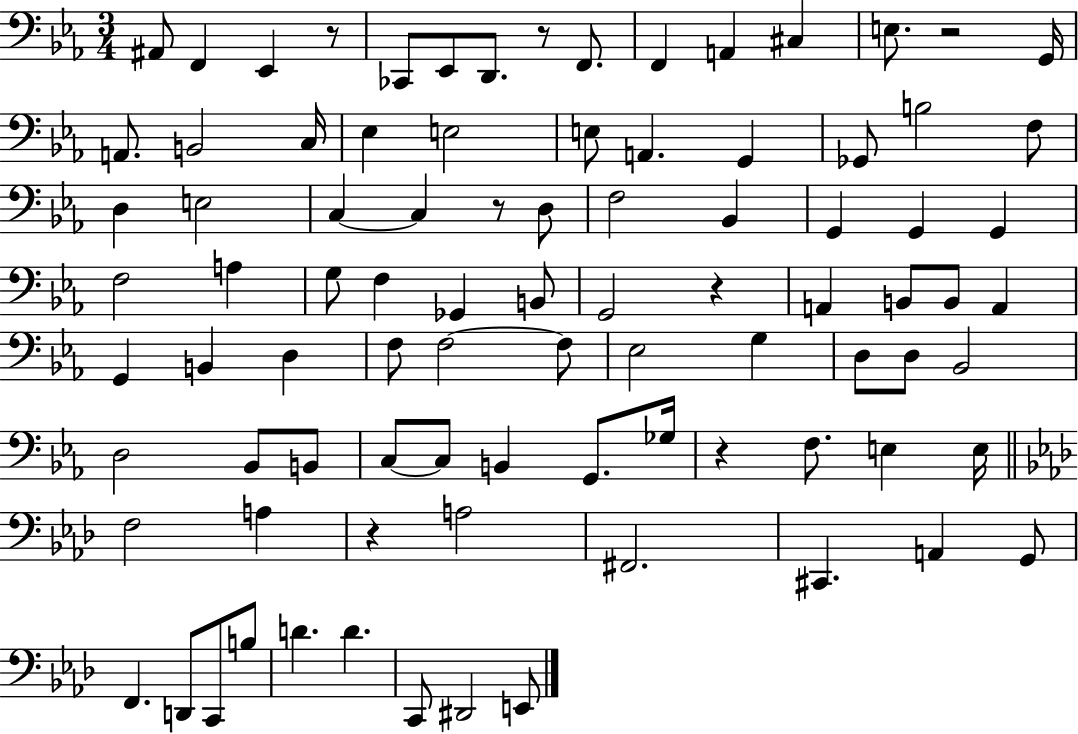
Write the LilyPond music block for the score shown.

{
  \clef bass
  \numericTimeSignature
  \time 3/4
  \key ees \major
  ais,8 f,4 ees,4 r8 | ces,8 ees,8 d,8. r8 f,8. | f,4 a,4 cis4 | e8. r2 g,16 | \break a,8. b,2 c16 | ees4 e2 | e8 a,4. g,4 | ges,8 b2 f8 | \break d4 e2 | c4~ c4 r8 d8 | f2 bes,4 | g,4 g,4 g,4 | \break f2 a4 | g8 f4 ges,4 b,8 | g,2 r4 | a,4 b,8 b,8 a,4 | \break g,4 b,4 d4 | f8 f2~ f8 | ees2 g4 | d8 d8 bes,2 | \break d2 bes,8 b,8 | c8~ c8 b,4 g,8. ges16 | r4 f8. e4 e16 | \bar "||" \break \key aes \major f2 a4 | r4 a2 | fis,2. | cis,4. a,4 g,8 | \break f,4. d,8 c,8 b8 | d'4. d'4. | c,8 dis,2 e,8 | \bar "|."
}